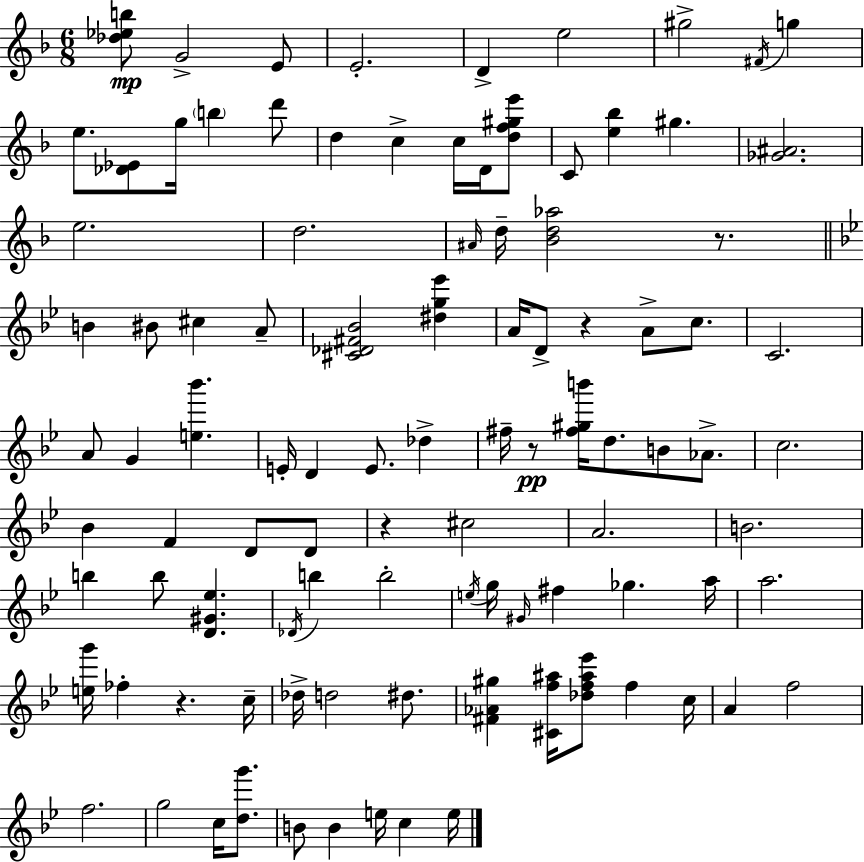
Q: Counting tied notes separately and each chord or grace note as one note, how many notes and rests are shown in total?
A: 99